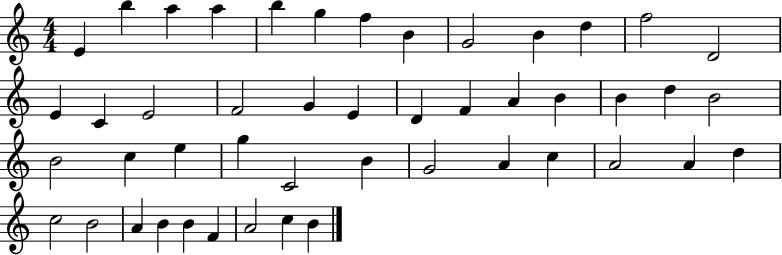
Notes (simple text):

E4/q B5/q A5/q A5/q B5/q G5/q F5/q B4/q G4/h B4/q D5/q F5/h D4/h E4/q C4/q E4/h F4/h G4/q E4/q D4/q F4/q A4/q B4/q B4/q D5/q B4/h B4/h C5/q E5/q G5/q C4/h B4/q G4/h A4/q C5/q A4/h A4/q D5/q C5/h B4/h A4/q B4/q B4/q F4/q A4/h C5/q B4/q